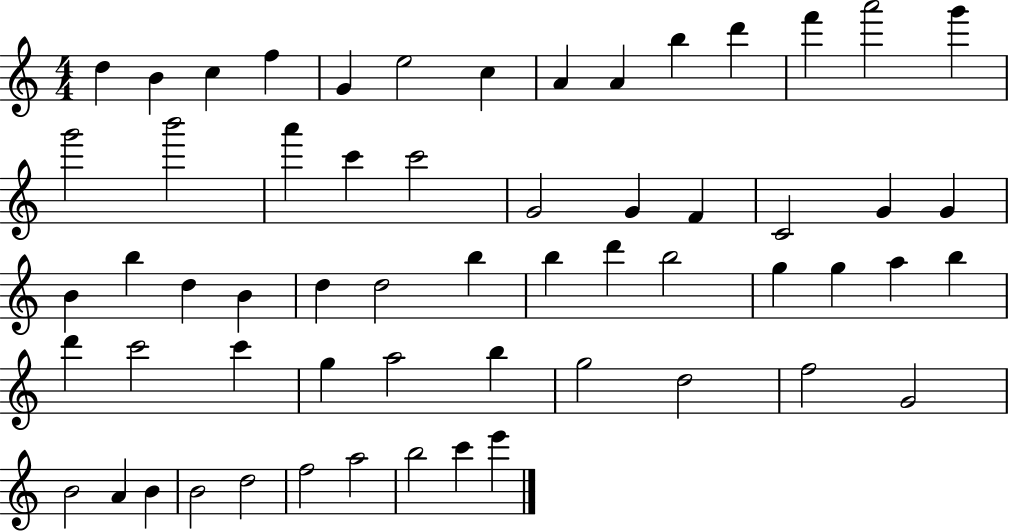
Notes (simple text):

D5/q B4/q C5/q F5/q G4/q E5/h C5/q A4/q A4/q B5/q D6/q F6/q A6/h G6/q G6/h B6/h A6/q C6/q C6/h G4/h G4/q F4/q C4/h G4/q G4/q B4/q B5/q D5/q B4/q D5/q D5/h B5/q B5/q D6/q B5/h G5/q G5/q A5/q B5/q D6/q C6/h C6/q G5/q A5/h B5/q G5/h D5/h F5/h G4/h B4/h A4/q B4/q B4/h D5/h F5/h A5/h B5/h C6/q E6/q